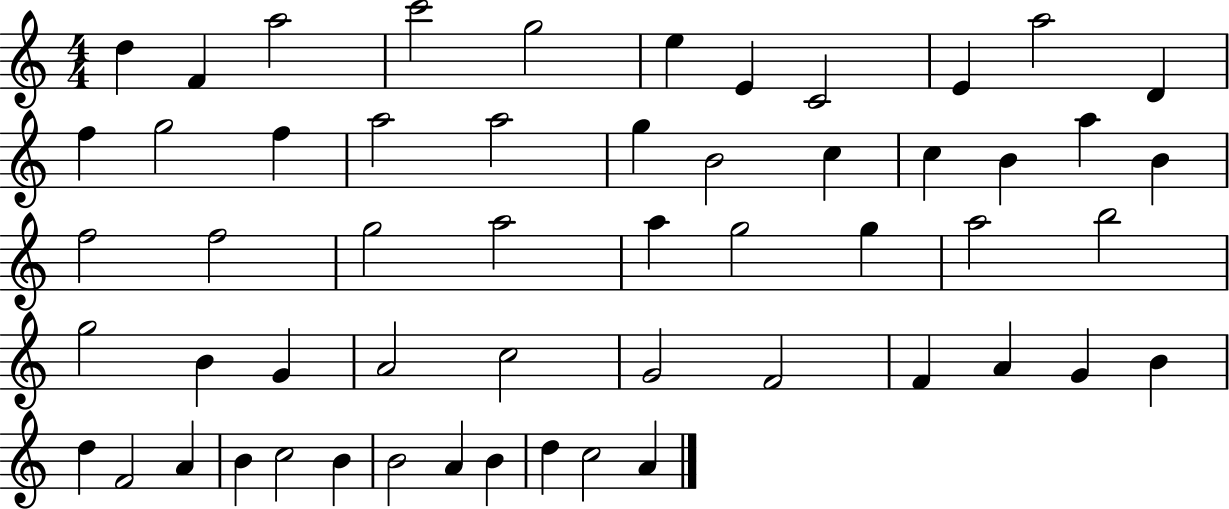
D5/q F4/q A5/h C6/h G5/h E5/q E4/q C4/h E4/q A5/h D4/q F5/q G5/h F5/q A5/h A5/h G5/q B4/h C5/q C5/q B4/q A5/q B4/q F5/h F5/h G5/h A5/h A5/q G5/h G5/q A5/h B5/h G5/h B4/q G4/q A4/h C5/h G4/h F4/h F4/q A4/q G4/q B4/q D5/q F4/h A4/q B4/q C5/h B4/q B4/h A4/q B4/q D5/q C5/h A4/q